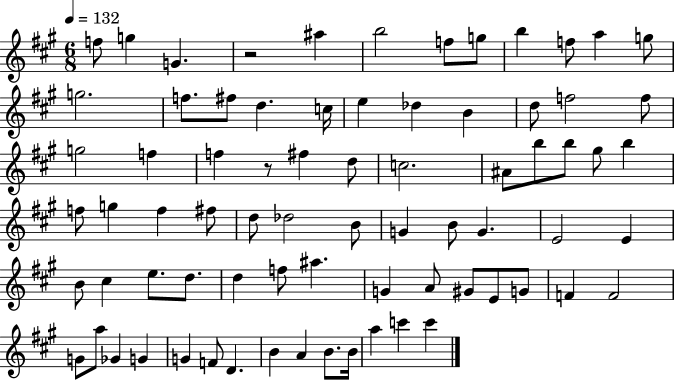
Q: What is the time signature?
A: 6/8